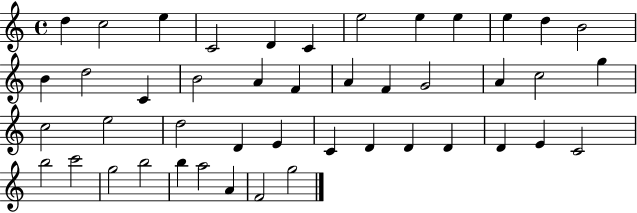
D5/q C5/h E5/q C4/h D4/q C4/q E5/h E5/q E5/q E5/q D5/q B4/h B4/q D5/h C4/q B4/h A4/q F4/q A4/q F4/q G4/h A4/q C5/h G5/q C5/h E5/h D5/h D4/q E4/q C4/q D4/q D4/q D4/q D4/q E4/q C4/h B5/h C6/h G5/h B5/h B5/q A5/h A4/q F4/h G5/h